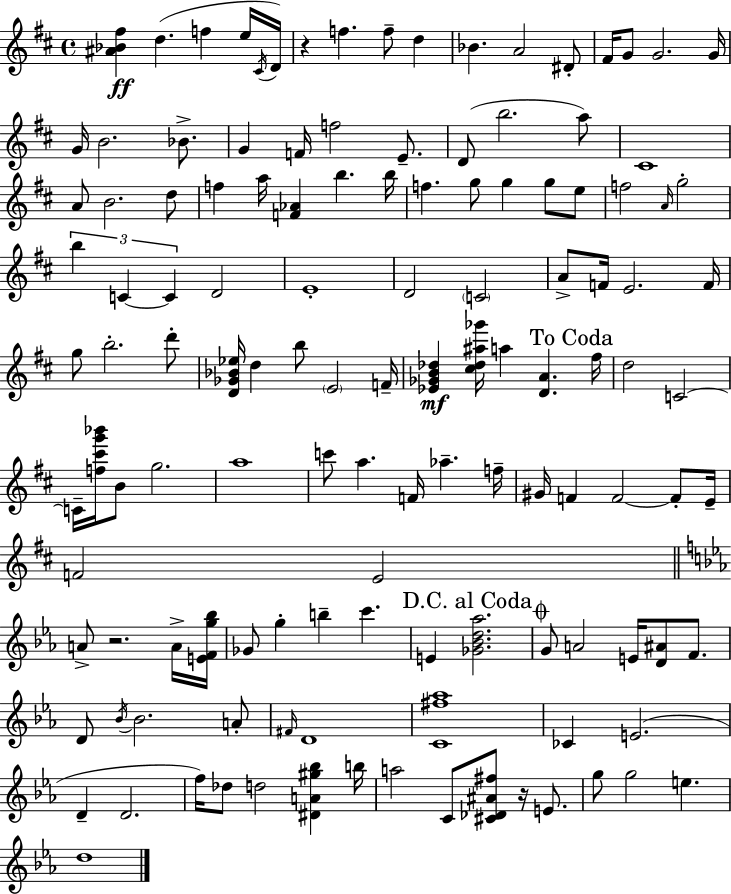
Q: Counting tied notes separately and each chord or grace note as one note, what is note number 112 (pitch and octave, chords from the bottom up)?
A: F5